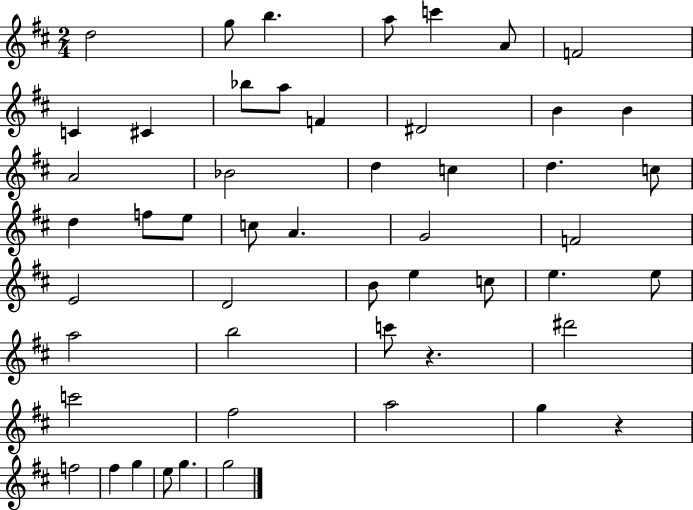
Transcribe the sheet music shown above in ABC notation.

X:1
T:
M:2/4
L:1/8
K:D
d4 | g b3 | a =c'2 A | =F4 |
=C2 ^C2 | _b a =F2 | ^D4 | B2 B2 |
A4 | _B4 | d2 =c2 | d3 =c |
d2 =f e | =c A3 | G4 | =F4 |
E4 | D4 | B e2 =c | e3 e |
a4 | b4 | =c' z3 | ^d'4 |
=c'4 | f4 | a4 | g2 z2 |
=f4 | f2 g2 | e g3 | g4 |]